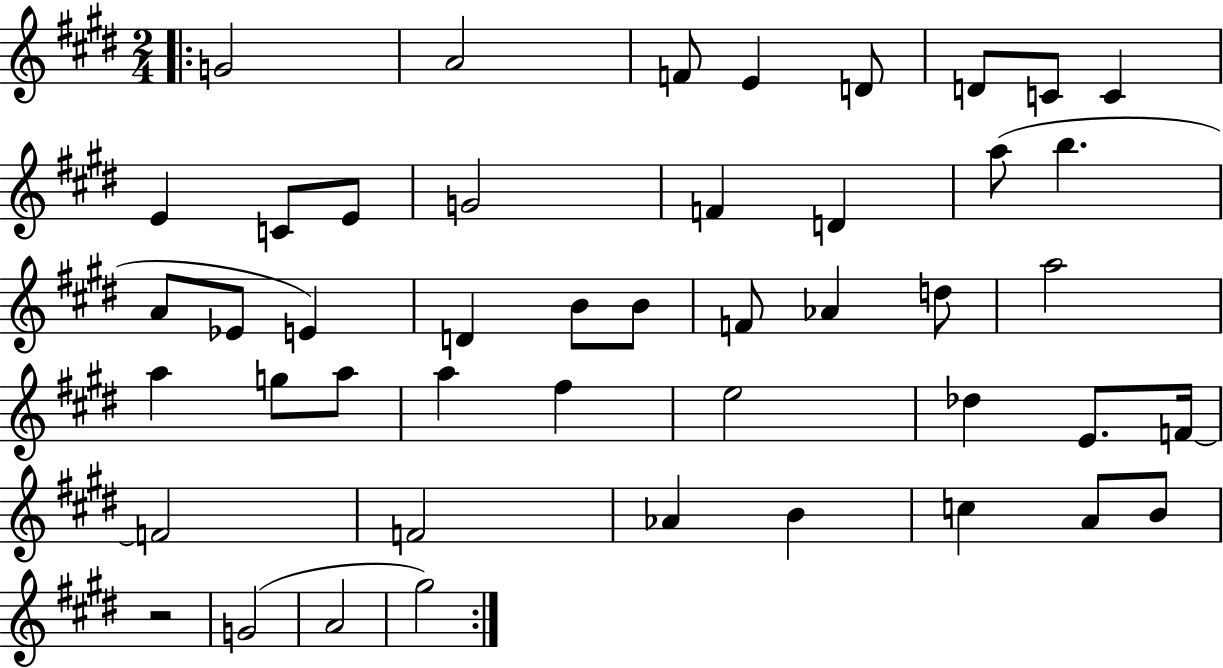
{
  \clef treble
  \numericTimeSignature
  \time 2/4
  \key e \major
  \repeat volta 2 { \bar ".|:" g'2 | a'2 | f'8 e'4 d'8 | d'8 c'8 c'4 | \break e'4 c'8 e'8 | g'2 | f'4 d'4 | a''8( b''4. | \break a'8 ees'8 e'4) | d'4 b'8 b'8 | f'8 aes'4 d''8 | a''2 | \break a''4 g''8 a''8 | a''4 fis''4 | e''2 | des''4 e'8. f'16~ | \break f'2 | f'2 | aes'4 b'4 | c''4 a'8 b'8 | \break r2 | g'2( | a'2 | gis''2) | \break }
}